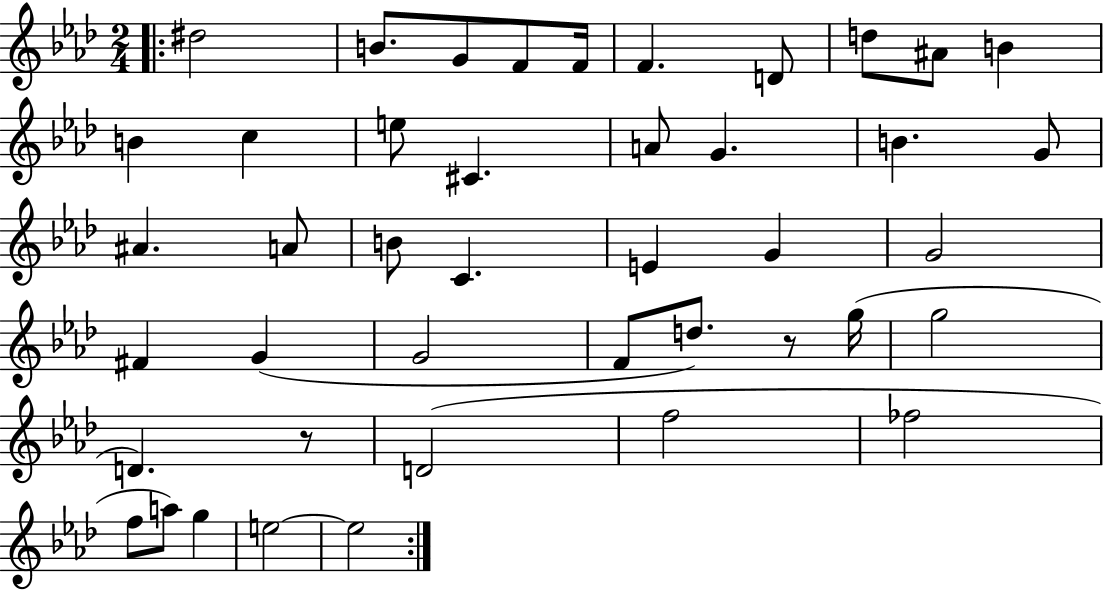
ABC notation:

X:1
T:
M:2/4
L:1/8
K:Ab
|: ^d4 | =B3/2 G F F/2 | F3 =D | =d ^A =B2 |
=B2 c2 | =e ^C3 | =A G3 | =B3 G |
^A3 =A | =B C3 | =E2 G2 | G4 |
^F2 (G2 | G4 | F =d3/2) z (g/2 | g4 |
=D3) z | (=D4 | f4 | _f4 |
f =a) g2 | =e4- | =e4 :|